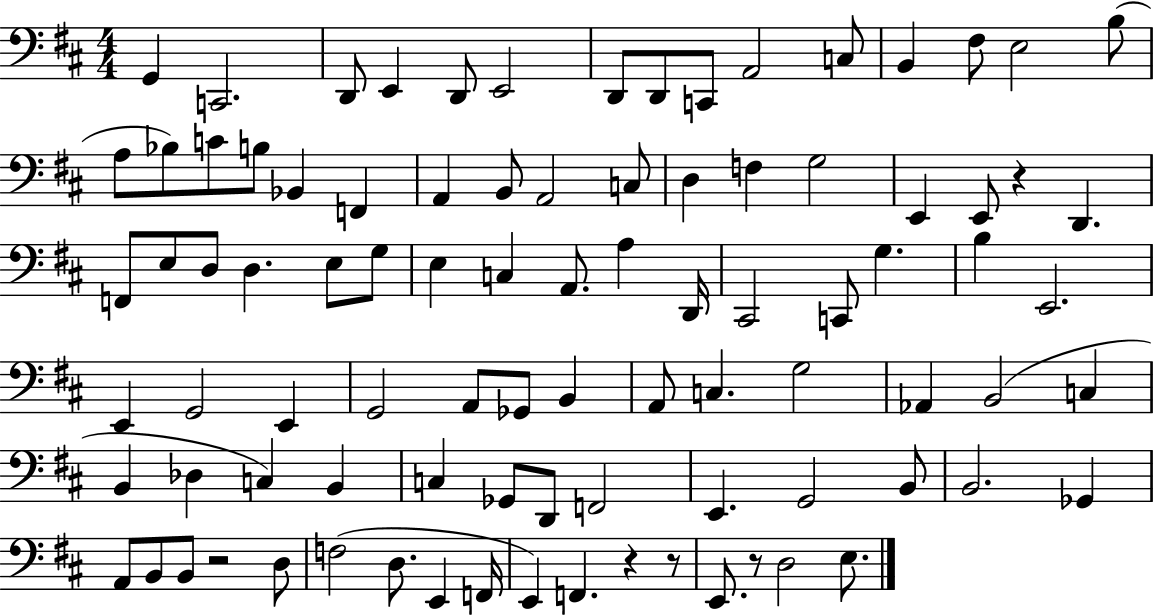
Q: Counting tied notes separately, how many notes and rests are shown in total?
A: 91